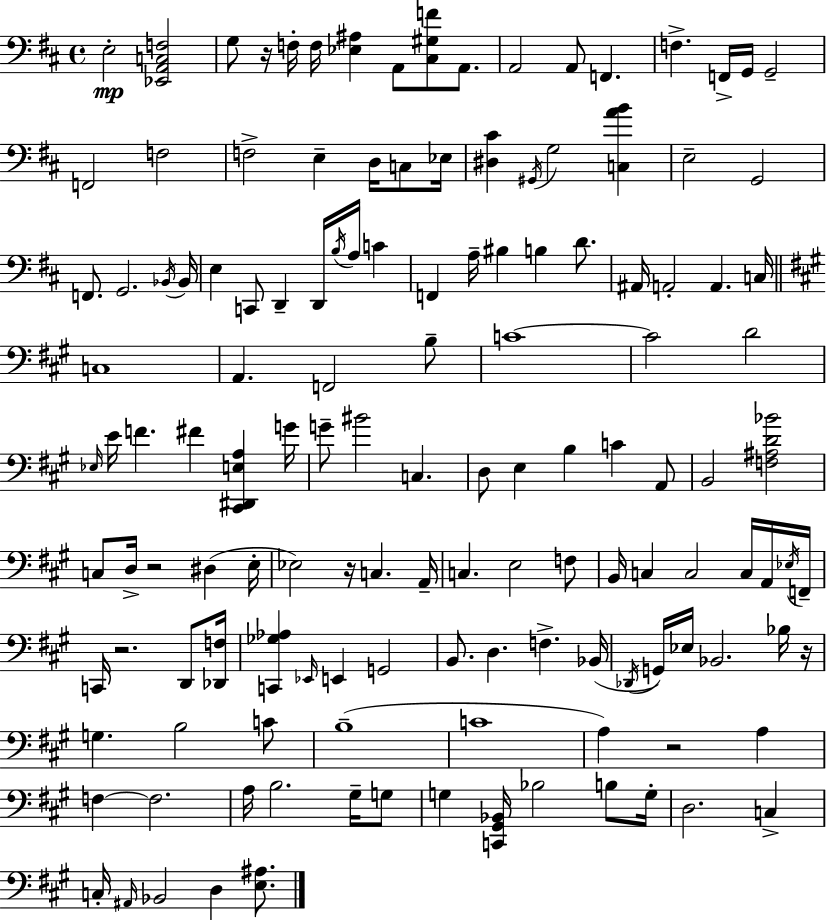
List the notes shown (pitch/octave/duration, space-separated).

E3/h [Eb2,A2,C3,F3]/h G3/e R/s F3/s F3/s [Eb3,A#3]/q A2/e [C#3,G#3,F4]/e A2/e. A2/h A2/e F2/q. F3/q. F2/s G2/s G2/h F2/h F3/h F3/h E3/q D3/s C3/e Eb3/s [D#3,C#4]/q {G#2/s} G3/h [C3,A4,B4]/q E3/h G2/h F2/e. G2/h. {Bb2/s} Bb2/s E3/q C2/e D2/q D2/s {B3/s} A3/s C4/q F2/q A3/s B#3/q B3/q D4/e. A#2/s A2/h A2/q. C3/s C3/w A2/q. F2/h B3/e C4/w C4/h D4/h {Eb3/s} E4/s F4/q. F#4/q [C#2,D#2,E3,A3]/q G4/s G4/e B#4/h C3/q. D3/e E3/q B3/q C4/q A2/e B2/h [F3,A#3,D4,Bb4]/h C3/e D3/s R/h D#3/q E3/s Eb3/h R/s C3/q. A2/s C3/q. E3/h F3/e B2/s C3/q C3/h C3/s A2/s {Eb3/s} F2/s C2/s R/h. D2/e [Db2,F3]/s [C2,Gb3,Ab3]/q {Eb2/s} E2/q G2/h B2/e. D3/q. F3/q. Bb2/s {Db2/s} G2/s Eb3/s Bb2/h. Bb3/s R/s G3/q. B3/h C4/e B3/w C4/w A3/q R/h A3/q F3/q F3/h. A3/s B3/h. G#3/s G3/e G3/q [C2,G#2,Bb2]/s Bb3/h B3/e G3/s D3/h. C3/q C3/s {A#2/s} Bb2/h D3/q [E3,A#3]/e.